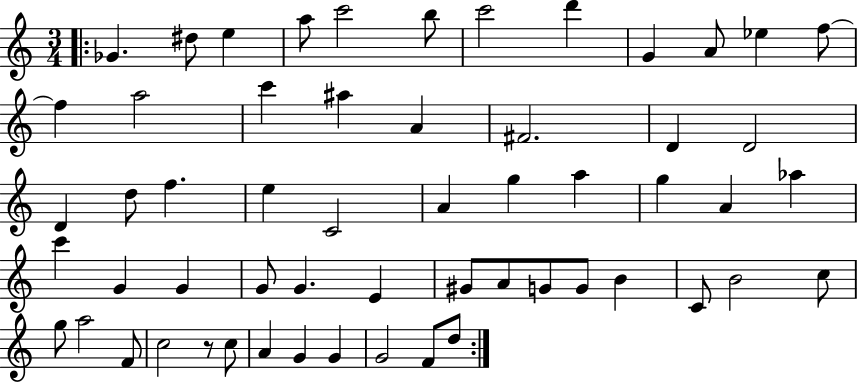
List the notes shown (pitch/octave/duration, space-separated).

Gb4/q. D#5/e E5/q A5/e C6/h B5/e C6/h D6/q G4/q A4/e Eb5/q F5/e F5/q A5/h C6/q A#5/q A4/q F#4/h. D4/q D4/h D4/q D5/e F5/q. E5/q C4/h A4/q G5/q A5/q G5/q A4/q Ab5/q C6/q G4/q G4/q G4/e G4/q. E4/q G#4/e A4/e G4/e G4/e B4/q C4/e B4/h C5/e G5/e A5/h F4/e C5/h R/e C5/e A4/q G4/q G4/q G4/h F4/e D5/e